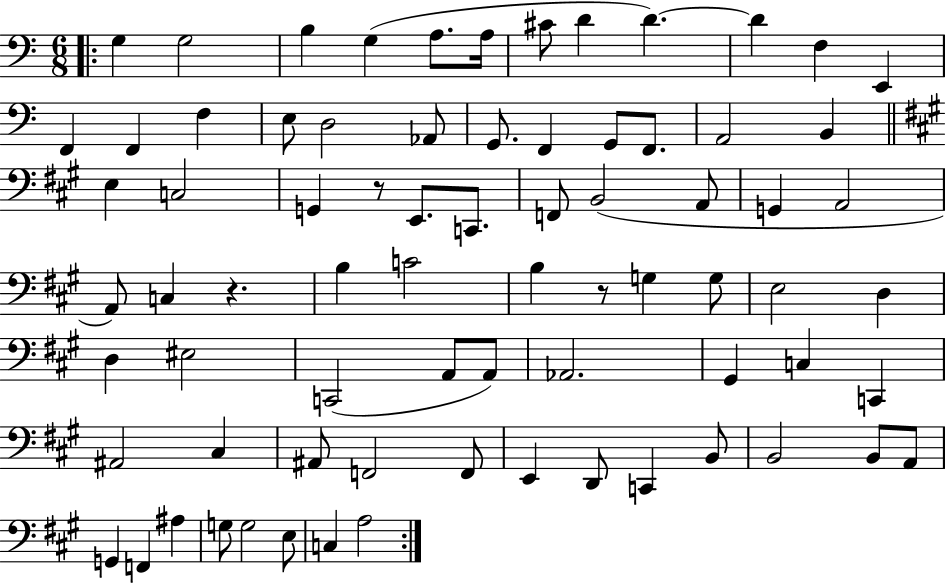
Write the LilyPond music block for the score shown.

{
  \clef bass
  \numericTimeSignature
  \time 6/8
  \key c \major
  \repeat volta 2 { \bar ".|:" g4 g2 | b4 g4( a8. a16 | cis'8 d'4 d'4.~) | d'4 f4 e,4 | \break f,4 f,4 f4 | e8 d2 aes,8 | g,8. f,4 g,8 f,8. | a,2 b,4 | \break \bar "||" \break \key a \major e4 c2 | g,4 r8 e,8. c,8. | f,8 b,2( a,8 | g,4 a,2 | \break a,8) c4 r4. | b4 c'2 | b4 r8 g4 g8 | e2 d4 | \break d4 eis2 | c,2( a,8 a,8) | aes,2. | gis,4 c4 c,4 | \break ais,2 cis4 | ais,8 f,2 f,8 | e,4 d,8 c,4 b,8 | b,2 b,8 a,8 | \break g,4 f,4 ais4 | g8 g2 e8 | c4 a2 | }
}